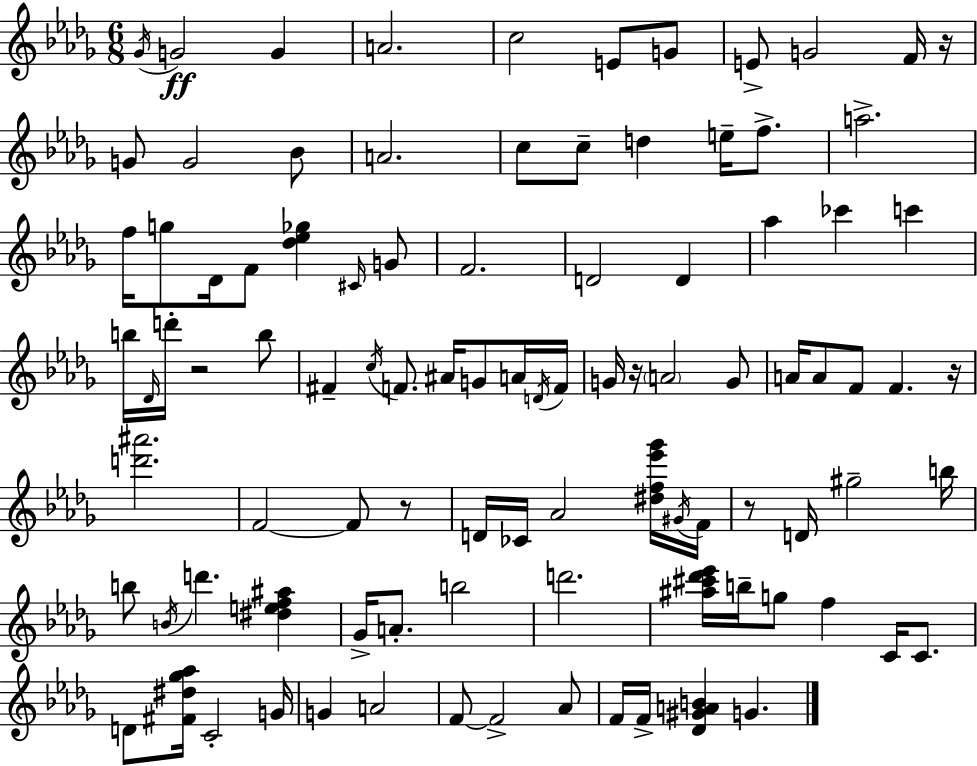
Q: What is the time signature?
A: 6/8